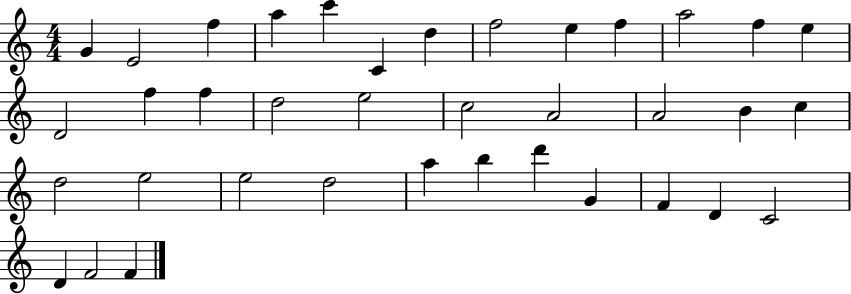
{
  \clef treble
  \numericTimeSignature
  \time 4/4
  \key c \major
  g'4 e'2 f''4 | a''4 c'''4 c'4 d''4 | f''2 e''4 f''4 | a''2 f''4 e''4 | \break d'2 f''4 f''4 | d''2 e''2 | c''2 a'2 | a'2 b'4 c''4 | \break d''2 e''2 | e''2 d''2 | a''4 b''4 d'''4 g'4 | f'4 d'4 c'2 | \break d'4 f'2 f'4 | \bar "|."
}